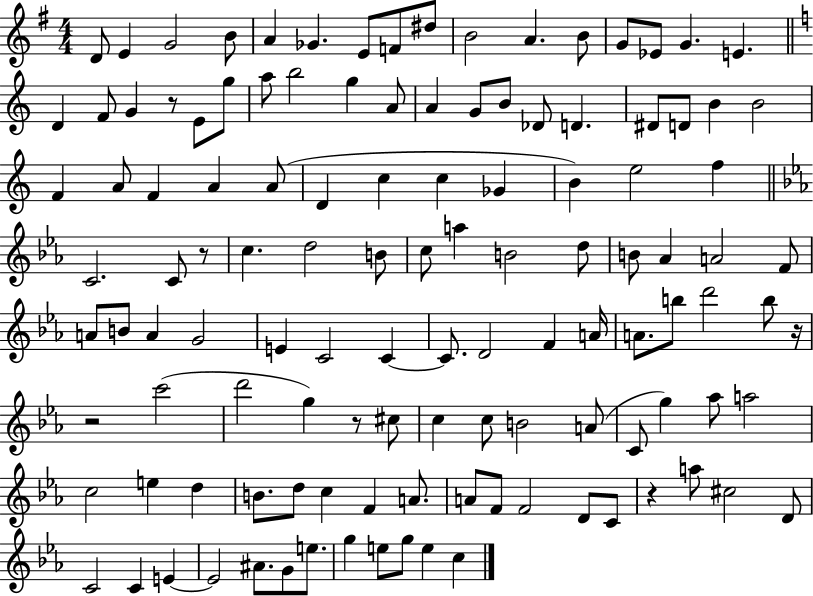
{
  \clef treble
  \numericTimeSignature
  \time 4/4
  \key g \major
  d'8 e'4 g'2 b'8 | a'4 ges'4. e'8 f'8 dis''8 | b'2 a'4. b'8 | g'8 ees'8 g'4. e'4. | \break \bar "||" \break \key a \minor d'4 f'8 g'4 r8 e'8 g''8 | a''8 b''2 g''4 a'8 | a'4 g'8 b'8 des'8 d'4. | dis'8 d'8 b'4 b'2 | \break f'4 a'8 f'4 a'4 a'8( | d'4 c''4 c''4 ges'4 | b'4) e''2 f''4 | \bar "||" \break \key ees \major c'2. c'8 r8 | c''4. d''2 b'8 | c''8 a''4 b'2 d''8 | b'8 aes'4 a'2 f'8 | \break a'8 b'8 a'4 g'2 | e'4 c'2 c'4~ | c'8. d'2 f'4 a'16 | a'8. b''8 d'''2 b''8 r16 | \break r2 c'''2( | d'''2 g''4) r8 cis''8 | c''4 c''8 b'2 a'8( | c'8 g''4) aes''8 a''2 | \break c''2 e''4 d''4 | b'8. d''8 c''4 f'4 a'8. | a'8 f'8 f'2 d'8 c'8 | r4 a''8 cis''2 d'8 | \break c'2 c'4 e'4~ | e'2 ais'8. g'8 e''8. | g''4 e''8 g''8 e''4 c''4 | \bar "|."
}